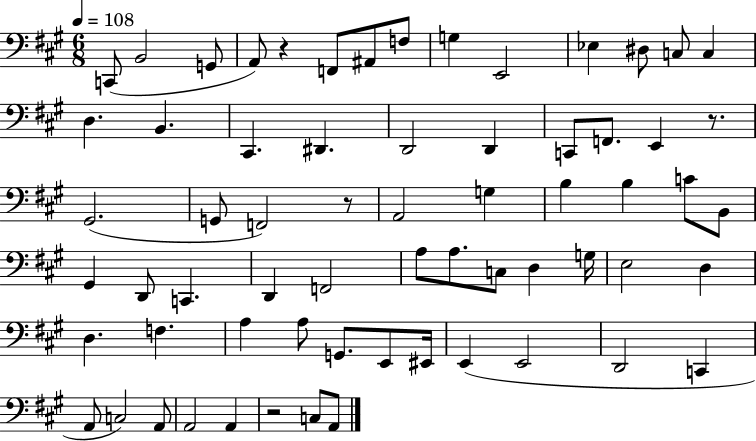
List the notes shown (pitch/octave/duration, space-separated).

C2/e B2/h G2/e A2/e R/q F2/e A#2/e F3/e G3/q E2/h Eb3/q D#3/e C3/e C3/q D3/q. B2/q. C#2/q. D#2/q. D2/h D2/q C2/e F2/e. E2/q R/e. G#2/h. G2/e F2/h R/e A2/h G3/q B3/q B3/q C4/e B2/e G#2/q D2/e C2/q. D2/q F2/h A3/e A3/e. C3/e D3/q G3/s E3/h D3/q D3/q. F3/q. A3/q A3/e G2/e. E2/e E#2/s E2/q E2/h D2/h C2/q A2/e C3/h A2/e A2/h A2/q R/h C3/e A2/e